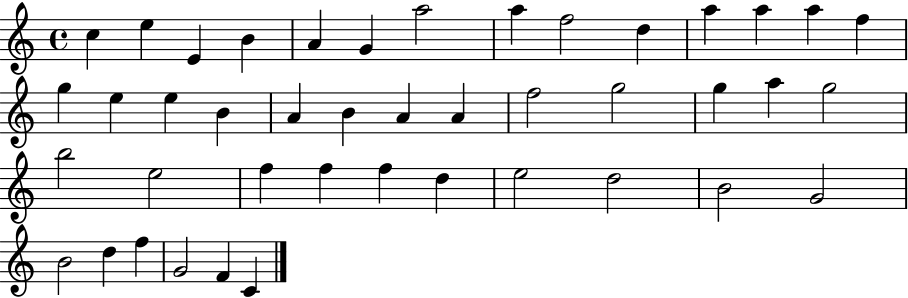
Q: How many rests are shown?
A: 0